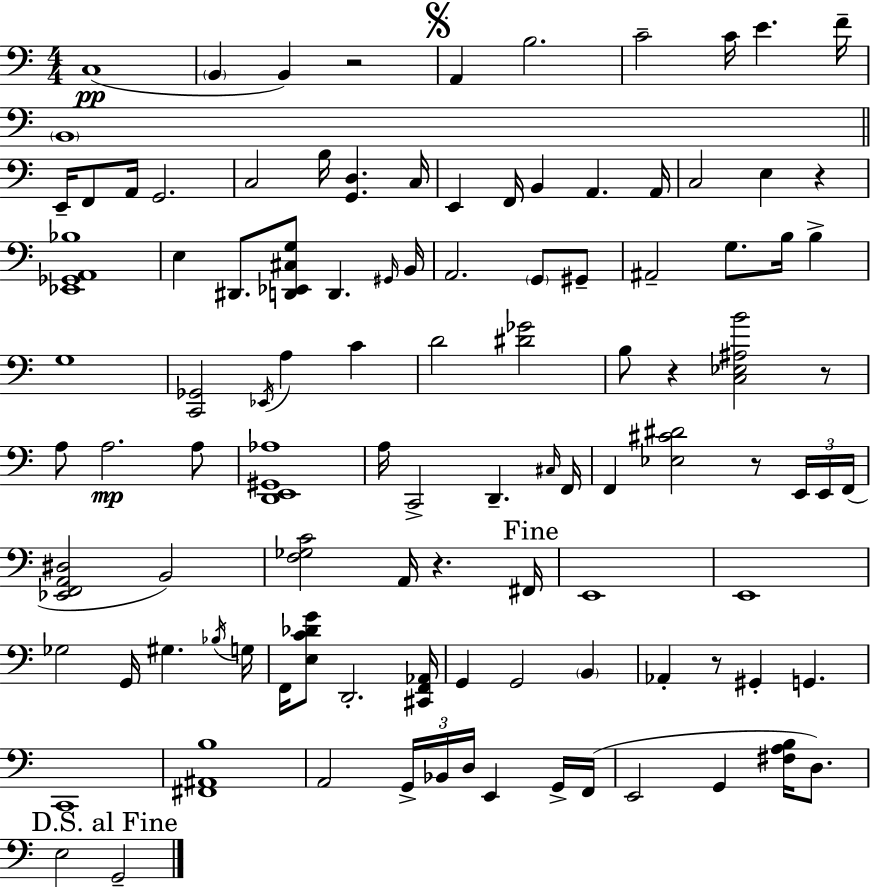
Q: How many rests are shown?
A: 7